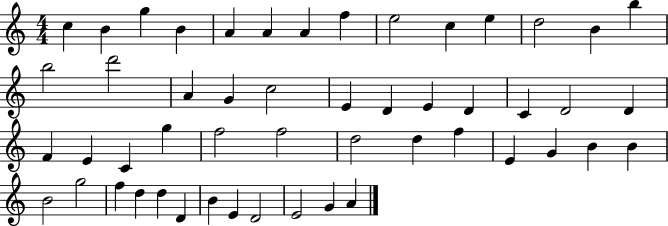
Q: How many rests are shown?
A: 0